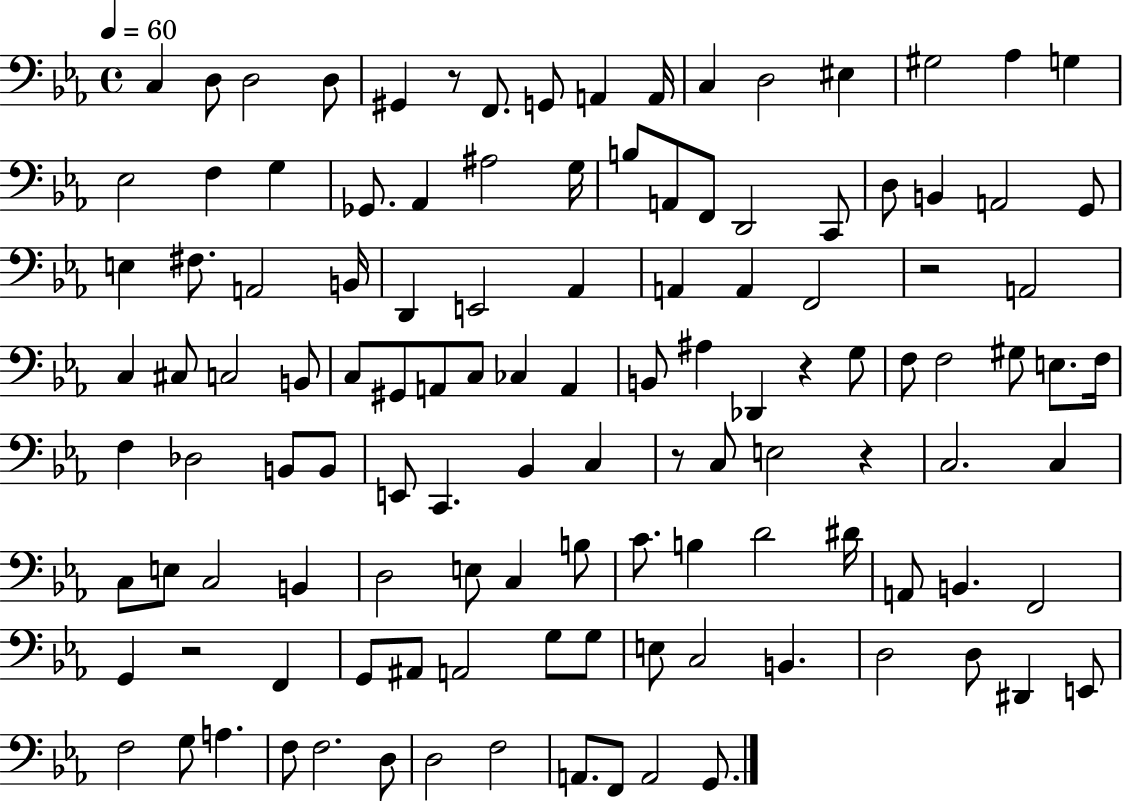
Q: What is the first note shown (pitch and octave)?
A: C3